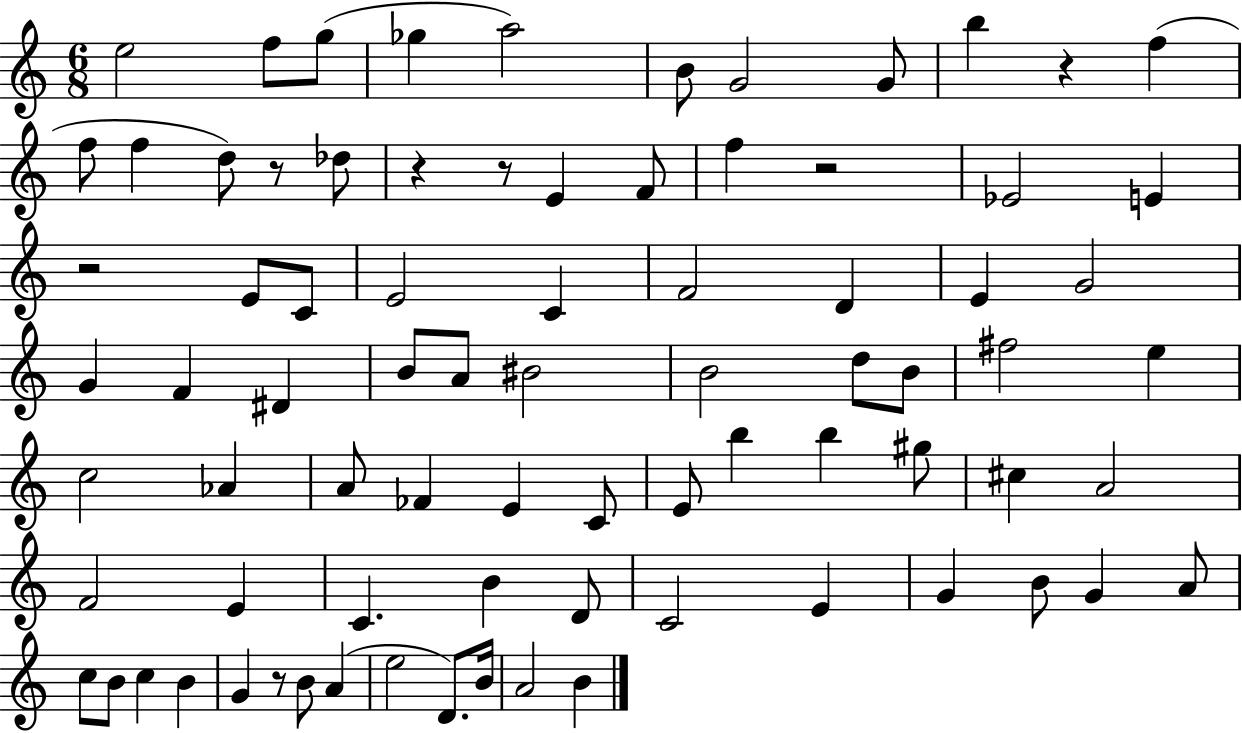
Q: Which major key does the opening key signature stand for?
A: C major